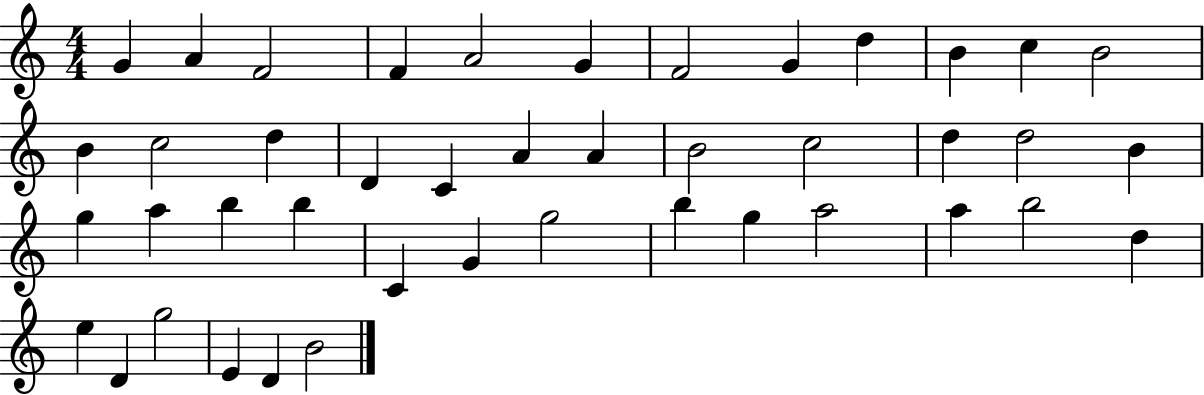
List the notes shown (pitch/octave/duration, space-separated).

G4/q A4/q F4/h F4/q A4/h G4/q F4/h G4/q D5/q B4/q C5/q B4/h B4/q C5/h D5/q D4/q C4/q A4/q A4/q B4/h C5/h D5/q D5/h B4/q G5/q A5/q B5/q B5/q C4/q G4/q G5/h B5/q G5/q A5/h A5/q B5/h D5/q E5/q D4/q G5/h E4/q D4/q B4/h